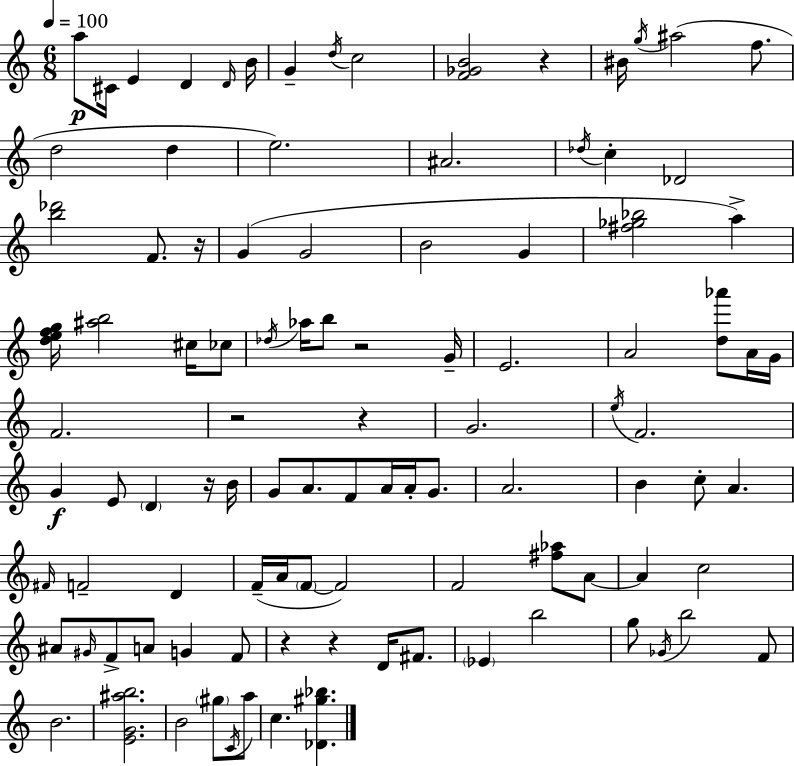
{
  \clef treble
  \numericTimeSignature
  \time 6/8
  \key c \major
  \tempo 4 = 100
  a''8\p cis'16 e'4 d'4 \grace { d'16 } b'16 | g'4-- \acciaccatura { d''16 } c''2 | <f' ges' b'>2 r4 | bis'16 \acciaccatura { g''16 }( ais''2 f''8. | \break d''2 d''4 | e''2.) | ais'2. | \acciaccatura { des''16 } c''4-. des'2 | \break <b'' des'''>2 f'8. r16 | g'4( g'2 | b'2 g'4 | <fis'' ges'' bes''>2 a''4->) | \break <d'' e'' f'' g''>16 <ais'' b''>2 cis''16 ces''8 | \acciaccatura { des''16 } aes''16 b''8 r2 g'16-- | e'2. | a'2 <d'' aes'''>8 a'16 g'16 | \break f'2. | r2 r4 | g'2. | \acciaccatura { e''16 } f'2. | \break g'4\f e'8 \parenthesize d'4 r16 b'16 | g'8 a'8. f'8 a'16 a'16-. g'8. | a'2. | b'4 c''8-. a'4. | \break \grace { fis'16 } f'2-- d'4 | f'16--( a'16 \parenthesize f'8~ f'2) | f'2 <fis'' aes''>8 a'8~ | a'4 c''2 | \break ais'8 \grace { gis'16 } f'8-> a'8 g'4 f'8 | r4 r4 d'16 fis'8. | \parenthesize ees'4 b''2 | g''8 \acciaccatura { ges'16 } b''2 f'8 | \break b'2. | <e' g' ais'' b''>2. | b'2 \parenthesize gis''8 \acciaccatura { c'16 } a''8 | c''4. <des' gis'' bes''>4. | \break \bar "|."
}